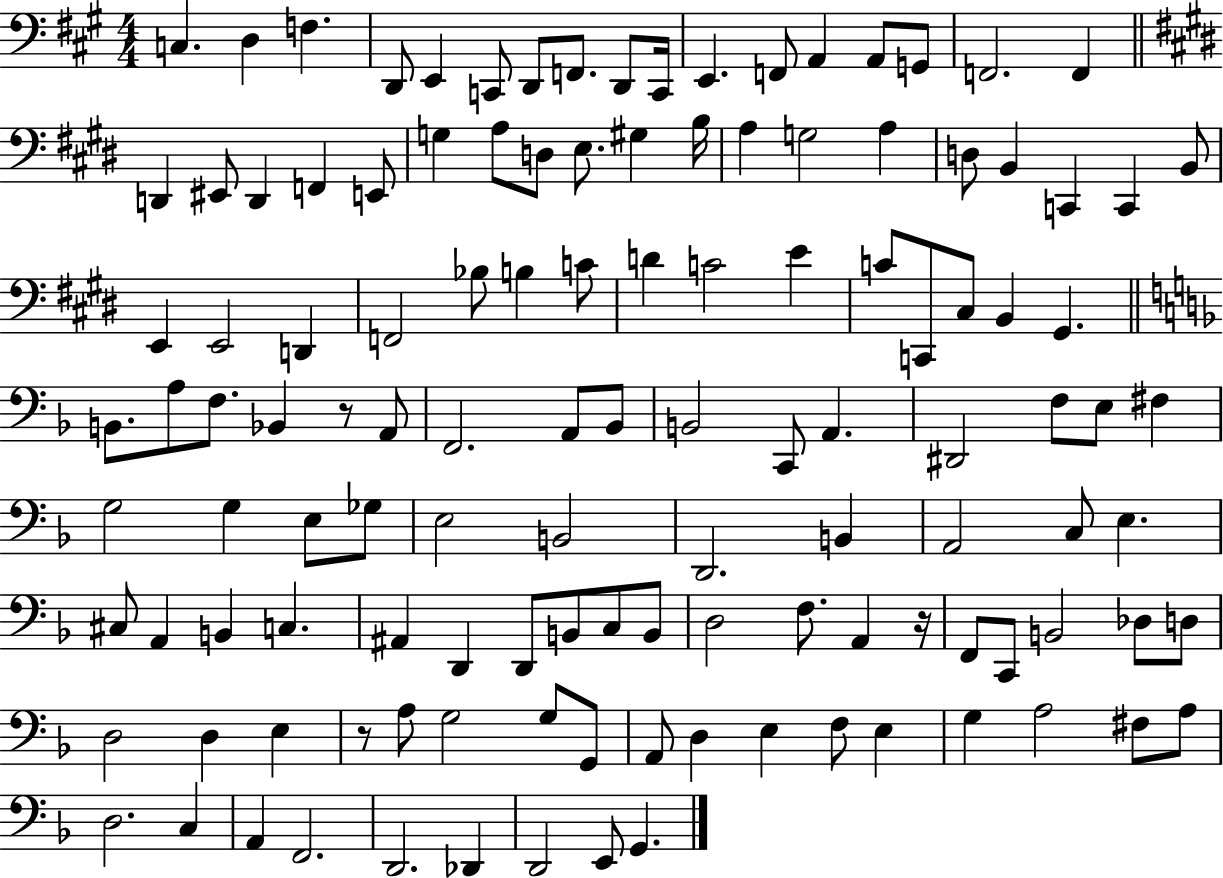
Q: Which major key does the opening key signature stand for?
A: A major